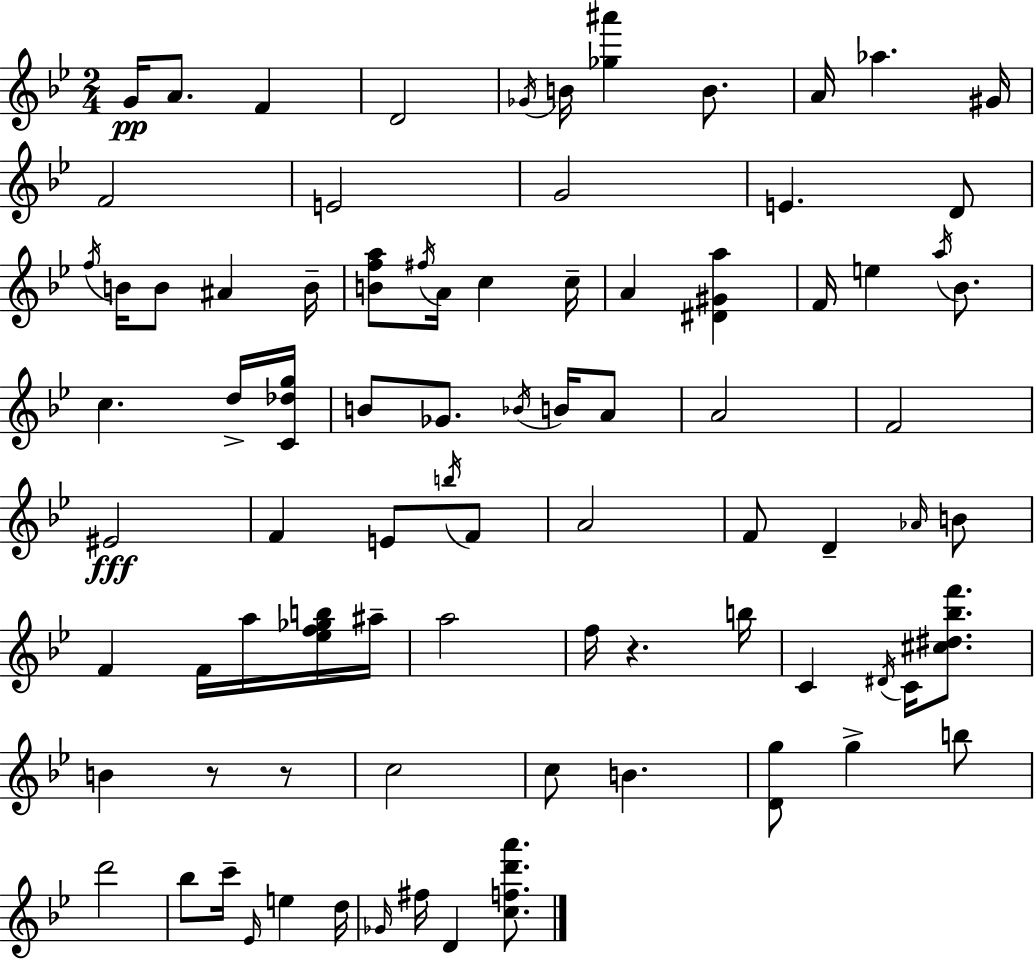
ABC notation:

X:1
T:
M:2/4
L:1/8
K:Gm
!pp!G/2 A3/2 F2 | D4 | {/_G/2} =B/2 [_g^a']2 =B3/2 | A/2 _a3 ^G/2 |
F4 | =E4 | G4 | =E3 D |
{/f/2} =B/2 =B ^A2 !tenuto!=B/2 | [=Bfa] {/^f/2} A/2 c2 !tenuto!c/2 | A2 [^D^Ga]2 | F/2 =e2 {/a/2} B3/2 |
c3 !accent!d/2 [C_dg]/2 | =B _G3/2 {/_B/2} =B/2 A | A4 | F4 |
!fff!^E4 | F2 =E {/=b/2} F | A4 | F !tenuto!D2 {_A/2} =B |
F2 F/2 a/2 [ef_g=b]/2 !tenuto!^a/2 | a4 | f/2 z3 =b/2 | C2 {/^D/2} C/2 [^c^dbf']3/2 |
=B2 z z | c4 | c =B3 | [Dg] !accent!g2 =b |
d'4 | b !tenuto!c'/2 {E/2} =e2 d/2 | {_G/2} ^f/2 D2 [c=fd'a']3/2 |]